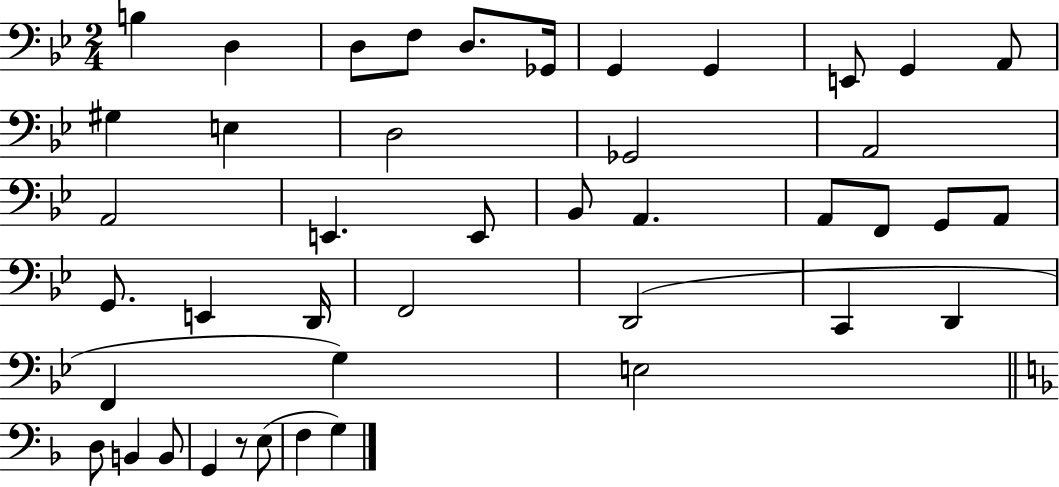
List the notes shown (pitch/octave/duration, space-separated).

B3/q D3/q D3/e F3/e D3/e. Gb2/s G2/q G2/q E2/e G2/q A2/e G#3/q E3/q D3/h Gb2/h A2/h A2/h E2/q. E2/e Bb2/e A2/q. A2/e F2/e G2/e A2/e G2/e. E2/q D2/s F2/h D2/h C2/q D2/q F2/q G3/q E3/h D3/e B2/q B2/e G2/q R/e E3/e F3/q G3/q